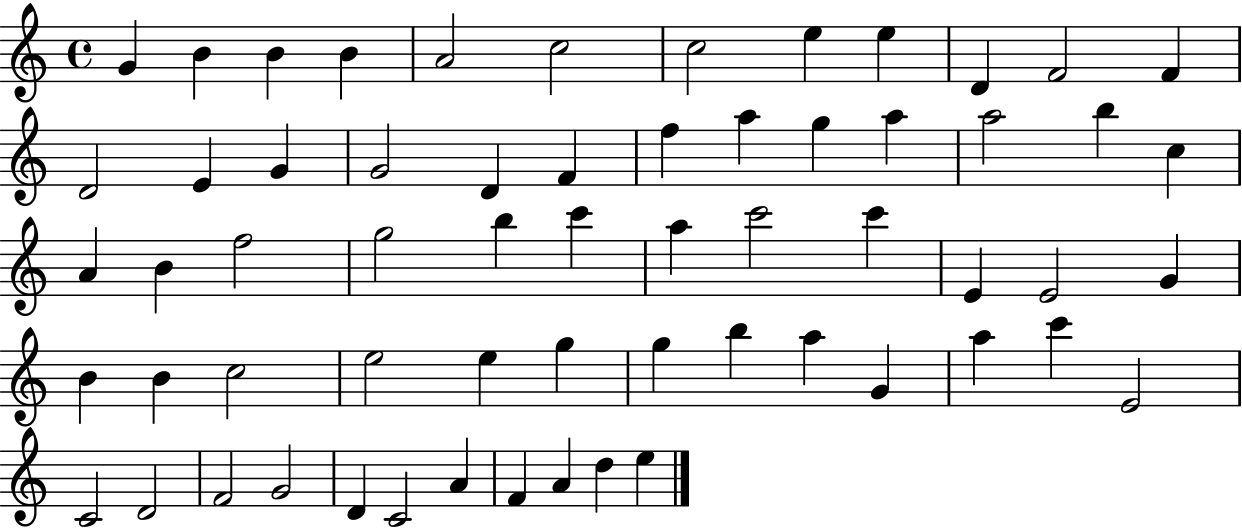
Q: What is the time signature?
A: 4/4